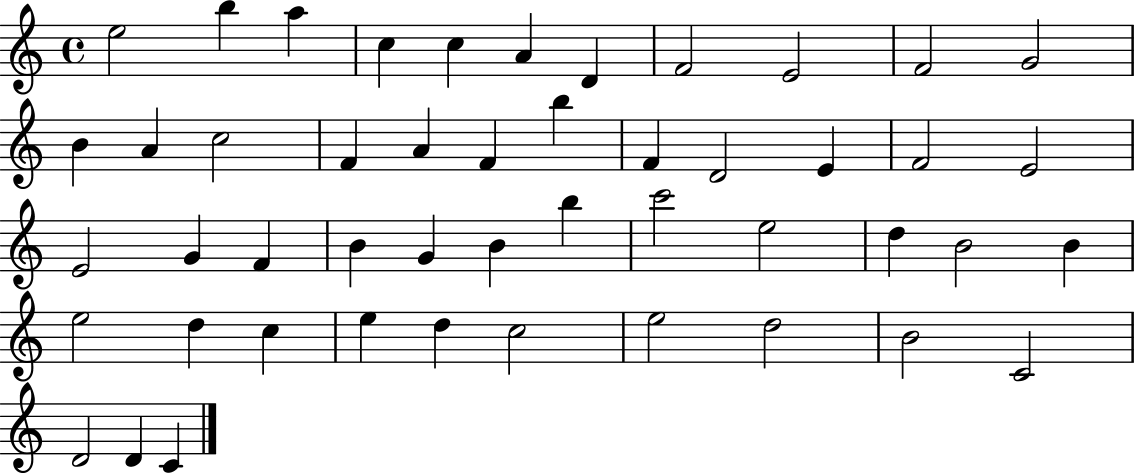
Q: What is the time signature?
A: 4/4